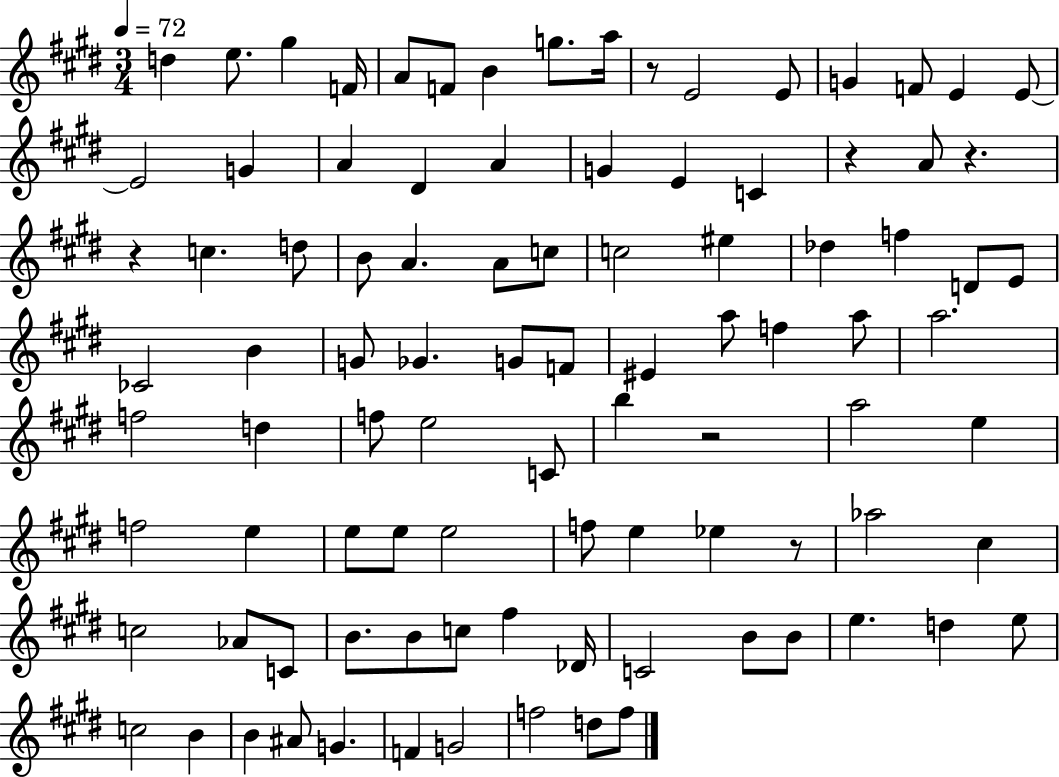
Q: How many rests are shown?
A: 6